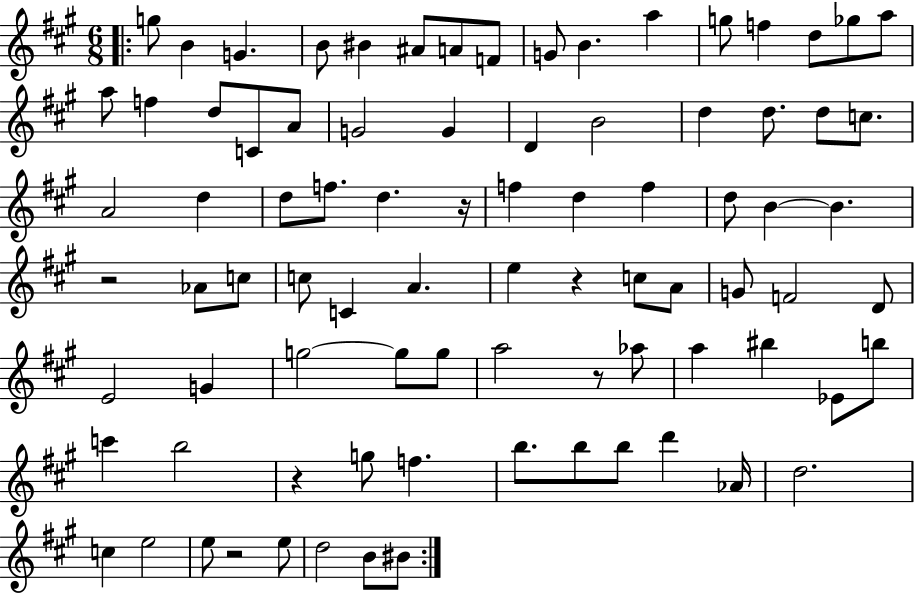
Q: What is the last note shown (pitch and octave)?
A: B#4